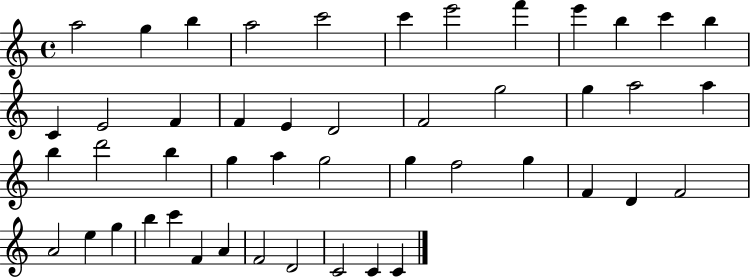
{
  \clef treble
  \time 4/4
  \defaultTimeSignature
  \key c \major
  a''2 g''4 b''4 | a''2 c'''2 | c'''4 e'''2 f'''4 | e'''4 b''4 c'''4 b''4 | \break c'4 e'2 f'4 | f'4 e'4 d'2 | f'2 g''2 | g''4 a''2 a''4 | \break b''4 d'''2 b''4 | g''4 a''4 g''2 | g''4 f''2 g''4 | f'4 d'4 f'2 | \break a'2 e''4 g''4 | b''4 c'''4 f'4 a'4 | f'2 d'2 | c'2 c'4 c'4 | \break \bar "|."
}